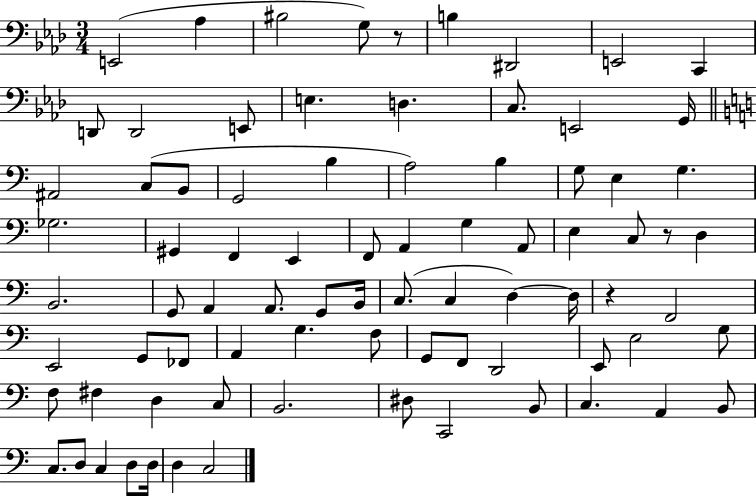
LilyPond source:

{
  \clef bass
  \numericTimeSignature
  \time 3/4
  \key aes \major
  e,2( aes4 | bis2 g8) r8 | b4 dis,2 | e,2 c,4 | \break d,8 d,2 e,8 | e4. d4. | c8. e,2 g,16 | \bar "||" \break \key a \minor ais,2 c8( b,8 | g,2 b4 | a2) b4 | g8 e4 g4. | \break ges2. | gis,4 f,4 e,4 | f,8 a,4 g4 a,8 | e4 c8 r8 d4 | \break b,2. | g,8 a,4 a,8. g,8 b,16 | c8.( c4 d4~) d16 | r4 f,2 | \break e,2 g,8 fes,8 | a,4 g4. f8 | g,8 f,8 d,2 | e,8 e2 g8 | \break f8 fis4 d4 c8 | b,2. | dis8 c,2 b,8 | c4. a,4 b,8 | \break c8. d8 c4 d8 d16 | d4 c2 | \bar "|."
}